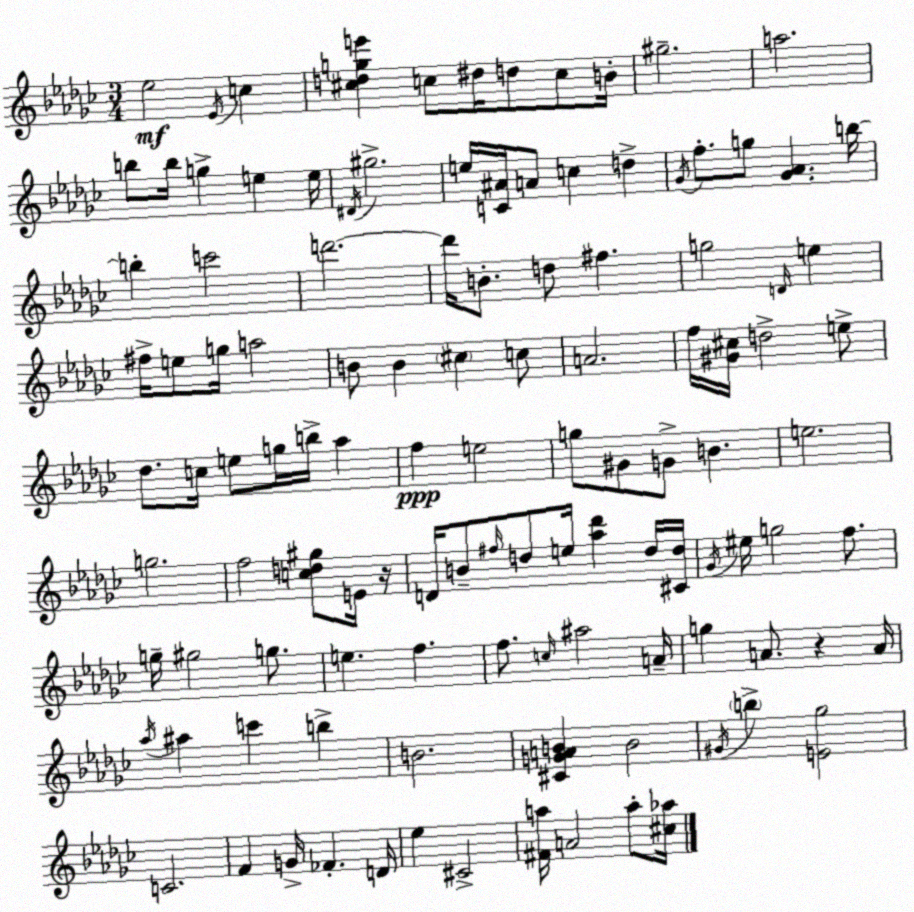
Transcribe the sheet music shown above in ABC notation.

X:1
T:
M:3/4
L:1/8
K:Ebm
!mf!e4 {/E/2} =c2 | [^c=d=g=e']2 =c ^d/2 =d =c .=B/2 | !tenuto!^g6 | =a6 |
=b =b/2 !accent!=g2 =e2 =e/2 | {/^D/2} !accent!^g6 | =e/2 [=C^A]/2 =A =c2 !accent!=d2 | {/G/2} .f3/2 =g [_GA]3 =b/2- |
.=b2 =c'4 | =d'6- | =d'/2 .=B3/2 =d ^f3 | =g4 {=D/2} =e2 |
!accent!^f/2 =e =g/2 =a4 | =B =B2 ^c2 =c | =A6 | f/2 [^G^c]/2 !accent!=d4 !accent!=e |
d3/2 =c/2 =e =g/2 !accent!=b/2 a2 | !ppp!f2 =e4 | =g ^G !accent!=G =B3 | =e6 |
=g6 | f4 [=c=d^g] =E/2 z/2 | =D/2 !tenuto!=B {^f/2} =d =e/2 [a_d']2 =d/2 [^C=d]/2 | {/G/2} ^e/2 =g4 f3/2 |
!tenuto!=g/2 ^g4 =g3/2 | =e3 f3 | f3/2 {=c/2} ^a4 !tenuto!=A/2 | =g2 =A3/2 z2 =A/2 |
{/a/2} ^a2 =c'2 !accent!=b2 | =B6 | [^C=G=A=B]2 =B4 | {/^G/2} !accent!=b2 [=E_g]4 |
=C6 | F2 !accent!=G/2 ._F3 =D/2 | e2 !accent!^C4 | [^F=a]/2 =A4 .=a [^c_a]/2 |]